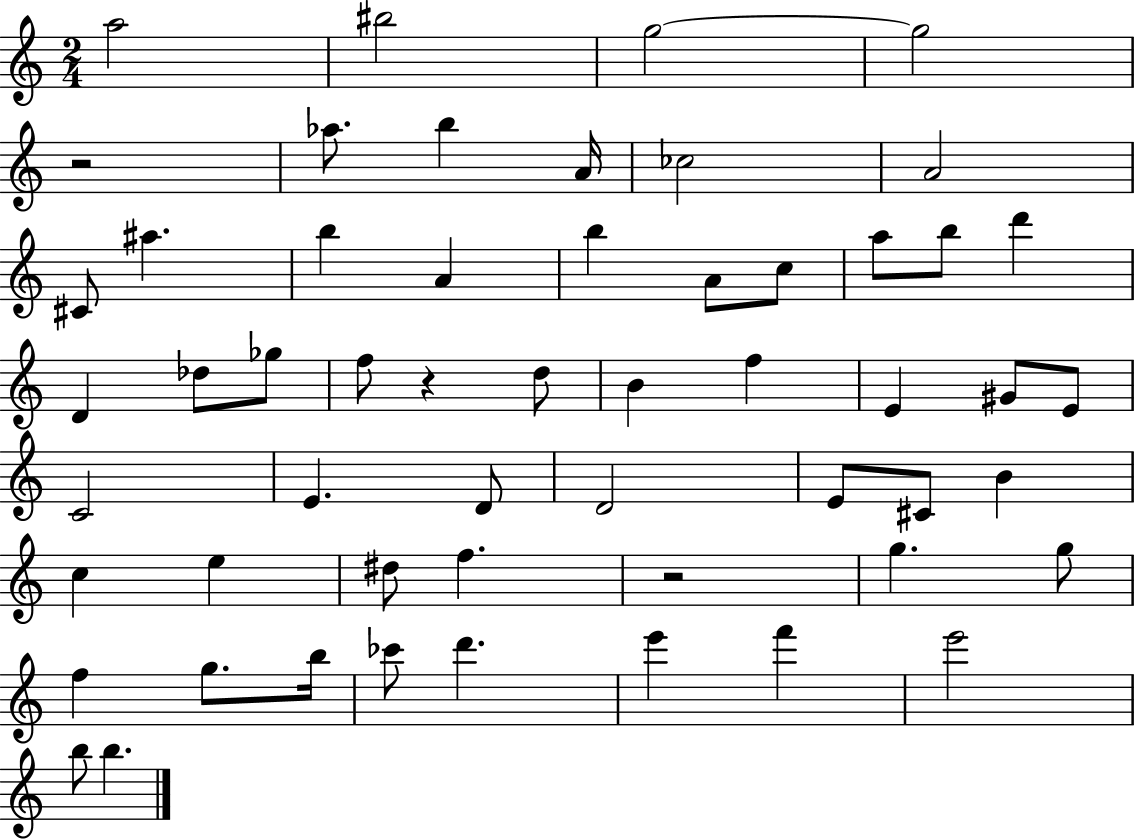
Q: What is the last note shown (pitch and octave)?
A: B5